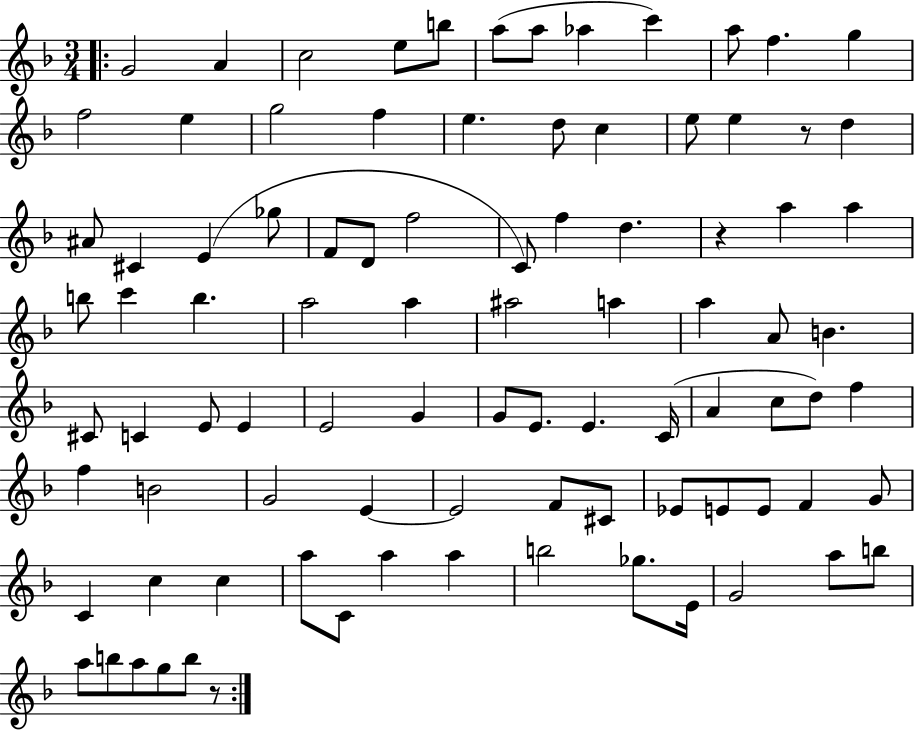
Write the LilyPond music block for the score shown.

{
  \clef treble
  \numericTimeSignature
  \time 3/4
  \key f \major
  \repeat volta 2 { \bar ".|:" g'2 a'4 | c''2 e''8 b''8 | a''8( a''8 aes''4 c'''4) | a''8 f''4. g''4 | \break f''2 e''4 | g''2 f''4 | e''4. d''8 c''4 | e''8 e''4 r8 d''4 | \break ais'8 cis'4 e'4( ges''8 | f'8 d'8 f''2 | c'8) f''4 d''4. | r4 a''4 a''4 | \break b''8 c'''4 b''4. | a''2 a''4 | ais''2 a''4 | a''4 a'8 b'4. | \break cis'8 c'4 e'8 e'4 | e'2 g'4 | g'8 e'8. e'4. c'16( | a'4 c''8 d''8) f''4 | \break f''4 b'2 | g'2 e'4~ | e'2 f'8 cis'8 | ees'8 e'8 e'8 f'4 g'8 | \break c'4 c''4 c''4 | a''8 c'8 a''4 a''4 | b''2 ges''8. e'16 | g'2 a''8 b''8 | \break a''8 b''8 a''8 g''8 b''8 r8 | }
}